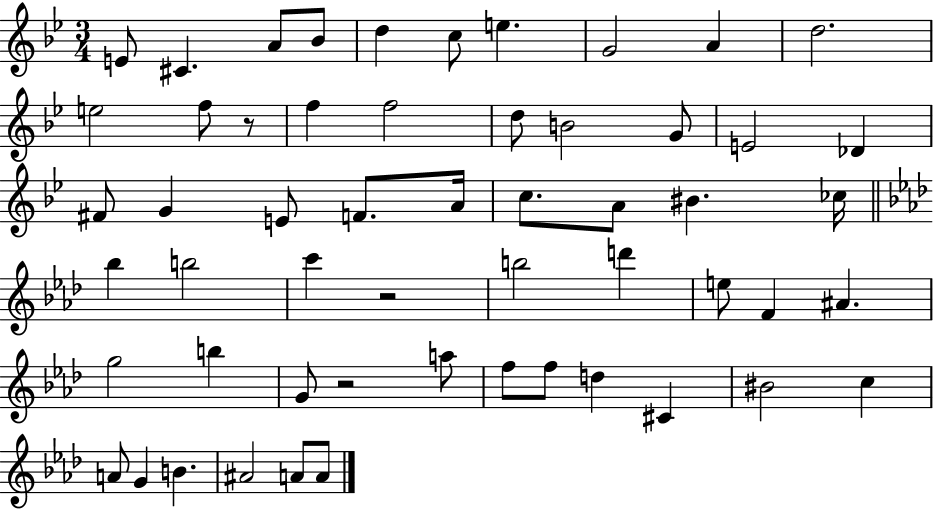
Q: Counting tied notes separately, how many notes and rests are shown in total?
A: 55